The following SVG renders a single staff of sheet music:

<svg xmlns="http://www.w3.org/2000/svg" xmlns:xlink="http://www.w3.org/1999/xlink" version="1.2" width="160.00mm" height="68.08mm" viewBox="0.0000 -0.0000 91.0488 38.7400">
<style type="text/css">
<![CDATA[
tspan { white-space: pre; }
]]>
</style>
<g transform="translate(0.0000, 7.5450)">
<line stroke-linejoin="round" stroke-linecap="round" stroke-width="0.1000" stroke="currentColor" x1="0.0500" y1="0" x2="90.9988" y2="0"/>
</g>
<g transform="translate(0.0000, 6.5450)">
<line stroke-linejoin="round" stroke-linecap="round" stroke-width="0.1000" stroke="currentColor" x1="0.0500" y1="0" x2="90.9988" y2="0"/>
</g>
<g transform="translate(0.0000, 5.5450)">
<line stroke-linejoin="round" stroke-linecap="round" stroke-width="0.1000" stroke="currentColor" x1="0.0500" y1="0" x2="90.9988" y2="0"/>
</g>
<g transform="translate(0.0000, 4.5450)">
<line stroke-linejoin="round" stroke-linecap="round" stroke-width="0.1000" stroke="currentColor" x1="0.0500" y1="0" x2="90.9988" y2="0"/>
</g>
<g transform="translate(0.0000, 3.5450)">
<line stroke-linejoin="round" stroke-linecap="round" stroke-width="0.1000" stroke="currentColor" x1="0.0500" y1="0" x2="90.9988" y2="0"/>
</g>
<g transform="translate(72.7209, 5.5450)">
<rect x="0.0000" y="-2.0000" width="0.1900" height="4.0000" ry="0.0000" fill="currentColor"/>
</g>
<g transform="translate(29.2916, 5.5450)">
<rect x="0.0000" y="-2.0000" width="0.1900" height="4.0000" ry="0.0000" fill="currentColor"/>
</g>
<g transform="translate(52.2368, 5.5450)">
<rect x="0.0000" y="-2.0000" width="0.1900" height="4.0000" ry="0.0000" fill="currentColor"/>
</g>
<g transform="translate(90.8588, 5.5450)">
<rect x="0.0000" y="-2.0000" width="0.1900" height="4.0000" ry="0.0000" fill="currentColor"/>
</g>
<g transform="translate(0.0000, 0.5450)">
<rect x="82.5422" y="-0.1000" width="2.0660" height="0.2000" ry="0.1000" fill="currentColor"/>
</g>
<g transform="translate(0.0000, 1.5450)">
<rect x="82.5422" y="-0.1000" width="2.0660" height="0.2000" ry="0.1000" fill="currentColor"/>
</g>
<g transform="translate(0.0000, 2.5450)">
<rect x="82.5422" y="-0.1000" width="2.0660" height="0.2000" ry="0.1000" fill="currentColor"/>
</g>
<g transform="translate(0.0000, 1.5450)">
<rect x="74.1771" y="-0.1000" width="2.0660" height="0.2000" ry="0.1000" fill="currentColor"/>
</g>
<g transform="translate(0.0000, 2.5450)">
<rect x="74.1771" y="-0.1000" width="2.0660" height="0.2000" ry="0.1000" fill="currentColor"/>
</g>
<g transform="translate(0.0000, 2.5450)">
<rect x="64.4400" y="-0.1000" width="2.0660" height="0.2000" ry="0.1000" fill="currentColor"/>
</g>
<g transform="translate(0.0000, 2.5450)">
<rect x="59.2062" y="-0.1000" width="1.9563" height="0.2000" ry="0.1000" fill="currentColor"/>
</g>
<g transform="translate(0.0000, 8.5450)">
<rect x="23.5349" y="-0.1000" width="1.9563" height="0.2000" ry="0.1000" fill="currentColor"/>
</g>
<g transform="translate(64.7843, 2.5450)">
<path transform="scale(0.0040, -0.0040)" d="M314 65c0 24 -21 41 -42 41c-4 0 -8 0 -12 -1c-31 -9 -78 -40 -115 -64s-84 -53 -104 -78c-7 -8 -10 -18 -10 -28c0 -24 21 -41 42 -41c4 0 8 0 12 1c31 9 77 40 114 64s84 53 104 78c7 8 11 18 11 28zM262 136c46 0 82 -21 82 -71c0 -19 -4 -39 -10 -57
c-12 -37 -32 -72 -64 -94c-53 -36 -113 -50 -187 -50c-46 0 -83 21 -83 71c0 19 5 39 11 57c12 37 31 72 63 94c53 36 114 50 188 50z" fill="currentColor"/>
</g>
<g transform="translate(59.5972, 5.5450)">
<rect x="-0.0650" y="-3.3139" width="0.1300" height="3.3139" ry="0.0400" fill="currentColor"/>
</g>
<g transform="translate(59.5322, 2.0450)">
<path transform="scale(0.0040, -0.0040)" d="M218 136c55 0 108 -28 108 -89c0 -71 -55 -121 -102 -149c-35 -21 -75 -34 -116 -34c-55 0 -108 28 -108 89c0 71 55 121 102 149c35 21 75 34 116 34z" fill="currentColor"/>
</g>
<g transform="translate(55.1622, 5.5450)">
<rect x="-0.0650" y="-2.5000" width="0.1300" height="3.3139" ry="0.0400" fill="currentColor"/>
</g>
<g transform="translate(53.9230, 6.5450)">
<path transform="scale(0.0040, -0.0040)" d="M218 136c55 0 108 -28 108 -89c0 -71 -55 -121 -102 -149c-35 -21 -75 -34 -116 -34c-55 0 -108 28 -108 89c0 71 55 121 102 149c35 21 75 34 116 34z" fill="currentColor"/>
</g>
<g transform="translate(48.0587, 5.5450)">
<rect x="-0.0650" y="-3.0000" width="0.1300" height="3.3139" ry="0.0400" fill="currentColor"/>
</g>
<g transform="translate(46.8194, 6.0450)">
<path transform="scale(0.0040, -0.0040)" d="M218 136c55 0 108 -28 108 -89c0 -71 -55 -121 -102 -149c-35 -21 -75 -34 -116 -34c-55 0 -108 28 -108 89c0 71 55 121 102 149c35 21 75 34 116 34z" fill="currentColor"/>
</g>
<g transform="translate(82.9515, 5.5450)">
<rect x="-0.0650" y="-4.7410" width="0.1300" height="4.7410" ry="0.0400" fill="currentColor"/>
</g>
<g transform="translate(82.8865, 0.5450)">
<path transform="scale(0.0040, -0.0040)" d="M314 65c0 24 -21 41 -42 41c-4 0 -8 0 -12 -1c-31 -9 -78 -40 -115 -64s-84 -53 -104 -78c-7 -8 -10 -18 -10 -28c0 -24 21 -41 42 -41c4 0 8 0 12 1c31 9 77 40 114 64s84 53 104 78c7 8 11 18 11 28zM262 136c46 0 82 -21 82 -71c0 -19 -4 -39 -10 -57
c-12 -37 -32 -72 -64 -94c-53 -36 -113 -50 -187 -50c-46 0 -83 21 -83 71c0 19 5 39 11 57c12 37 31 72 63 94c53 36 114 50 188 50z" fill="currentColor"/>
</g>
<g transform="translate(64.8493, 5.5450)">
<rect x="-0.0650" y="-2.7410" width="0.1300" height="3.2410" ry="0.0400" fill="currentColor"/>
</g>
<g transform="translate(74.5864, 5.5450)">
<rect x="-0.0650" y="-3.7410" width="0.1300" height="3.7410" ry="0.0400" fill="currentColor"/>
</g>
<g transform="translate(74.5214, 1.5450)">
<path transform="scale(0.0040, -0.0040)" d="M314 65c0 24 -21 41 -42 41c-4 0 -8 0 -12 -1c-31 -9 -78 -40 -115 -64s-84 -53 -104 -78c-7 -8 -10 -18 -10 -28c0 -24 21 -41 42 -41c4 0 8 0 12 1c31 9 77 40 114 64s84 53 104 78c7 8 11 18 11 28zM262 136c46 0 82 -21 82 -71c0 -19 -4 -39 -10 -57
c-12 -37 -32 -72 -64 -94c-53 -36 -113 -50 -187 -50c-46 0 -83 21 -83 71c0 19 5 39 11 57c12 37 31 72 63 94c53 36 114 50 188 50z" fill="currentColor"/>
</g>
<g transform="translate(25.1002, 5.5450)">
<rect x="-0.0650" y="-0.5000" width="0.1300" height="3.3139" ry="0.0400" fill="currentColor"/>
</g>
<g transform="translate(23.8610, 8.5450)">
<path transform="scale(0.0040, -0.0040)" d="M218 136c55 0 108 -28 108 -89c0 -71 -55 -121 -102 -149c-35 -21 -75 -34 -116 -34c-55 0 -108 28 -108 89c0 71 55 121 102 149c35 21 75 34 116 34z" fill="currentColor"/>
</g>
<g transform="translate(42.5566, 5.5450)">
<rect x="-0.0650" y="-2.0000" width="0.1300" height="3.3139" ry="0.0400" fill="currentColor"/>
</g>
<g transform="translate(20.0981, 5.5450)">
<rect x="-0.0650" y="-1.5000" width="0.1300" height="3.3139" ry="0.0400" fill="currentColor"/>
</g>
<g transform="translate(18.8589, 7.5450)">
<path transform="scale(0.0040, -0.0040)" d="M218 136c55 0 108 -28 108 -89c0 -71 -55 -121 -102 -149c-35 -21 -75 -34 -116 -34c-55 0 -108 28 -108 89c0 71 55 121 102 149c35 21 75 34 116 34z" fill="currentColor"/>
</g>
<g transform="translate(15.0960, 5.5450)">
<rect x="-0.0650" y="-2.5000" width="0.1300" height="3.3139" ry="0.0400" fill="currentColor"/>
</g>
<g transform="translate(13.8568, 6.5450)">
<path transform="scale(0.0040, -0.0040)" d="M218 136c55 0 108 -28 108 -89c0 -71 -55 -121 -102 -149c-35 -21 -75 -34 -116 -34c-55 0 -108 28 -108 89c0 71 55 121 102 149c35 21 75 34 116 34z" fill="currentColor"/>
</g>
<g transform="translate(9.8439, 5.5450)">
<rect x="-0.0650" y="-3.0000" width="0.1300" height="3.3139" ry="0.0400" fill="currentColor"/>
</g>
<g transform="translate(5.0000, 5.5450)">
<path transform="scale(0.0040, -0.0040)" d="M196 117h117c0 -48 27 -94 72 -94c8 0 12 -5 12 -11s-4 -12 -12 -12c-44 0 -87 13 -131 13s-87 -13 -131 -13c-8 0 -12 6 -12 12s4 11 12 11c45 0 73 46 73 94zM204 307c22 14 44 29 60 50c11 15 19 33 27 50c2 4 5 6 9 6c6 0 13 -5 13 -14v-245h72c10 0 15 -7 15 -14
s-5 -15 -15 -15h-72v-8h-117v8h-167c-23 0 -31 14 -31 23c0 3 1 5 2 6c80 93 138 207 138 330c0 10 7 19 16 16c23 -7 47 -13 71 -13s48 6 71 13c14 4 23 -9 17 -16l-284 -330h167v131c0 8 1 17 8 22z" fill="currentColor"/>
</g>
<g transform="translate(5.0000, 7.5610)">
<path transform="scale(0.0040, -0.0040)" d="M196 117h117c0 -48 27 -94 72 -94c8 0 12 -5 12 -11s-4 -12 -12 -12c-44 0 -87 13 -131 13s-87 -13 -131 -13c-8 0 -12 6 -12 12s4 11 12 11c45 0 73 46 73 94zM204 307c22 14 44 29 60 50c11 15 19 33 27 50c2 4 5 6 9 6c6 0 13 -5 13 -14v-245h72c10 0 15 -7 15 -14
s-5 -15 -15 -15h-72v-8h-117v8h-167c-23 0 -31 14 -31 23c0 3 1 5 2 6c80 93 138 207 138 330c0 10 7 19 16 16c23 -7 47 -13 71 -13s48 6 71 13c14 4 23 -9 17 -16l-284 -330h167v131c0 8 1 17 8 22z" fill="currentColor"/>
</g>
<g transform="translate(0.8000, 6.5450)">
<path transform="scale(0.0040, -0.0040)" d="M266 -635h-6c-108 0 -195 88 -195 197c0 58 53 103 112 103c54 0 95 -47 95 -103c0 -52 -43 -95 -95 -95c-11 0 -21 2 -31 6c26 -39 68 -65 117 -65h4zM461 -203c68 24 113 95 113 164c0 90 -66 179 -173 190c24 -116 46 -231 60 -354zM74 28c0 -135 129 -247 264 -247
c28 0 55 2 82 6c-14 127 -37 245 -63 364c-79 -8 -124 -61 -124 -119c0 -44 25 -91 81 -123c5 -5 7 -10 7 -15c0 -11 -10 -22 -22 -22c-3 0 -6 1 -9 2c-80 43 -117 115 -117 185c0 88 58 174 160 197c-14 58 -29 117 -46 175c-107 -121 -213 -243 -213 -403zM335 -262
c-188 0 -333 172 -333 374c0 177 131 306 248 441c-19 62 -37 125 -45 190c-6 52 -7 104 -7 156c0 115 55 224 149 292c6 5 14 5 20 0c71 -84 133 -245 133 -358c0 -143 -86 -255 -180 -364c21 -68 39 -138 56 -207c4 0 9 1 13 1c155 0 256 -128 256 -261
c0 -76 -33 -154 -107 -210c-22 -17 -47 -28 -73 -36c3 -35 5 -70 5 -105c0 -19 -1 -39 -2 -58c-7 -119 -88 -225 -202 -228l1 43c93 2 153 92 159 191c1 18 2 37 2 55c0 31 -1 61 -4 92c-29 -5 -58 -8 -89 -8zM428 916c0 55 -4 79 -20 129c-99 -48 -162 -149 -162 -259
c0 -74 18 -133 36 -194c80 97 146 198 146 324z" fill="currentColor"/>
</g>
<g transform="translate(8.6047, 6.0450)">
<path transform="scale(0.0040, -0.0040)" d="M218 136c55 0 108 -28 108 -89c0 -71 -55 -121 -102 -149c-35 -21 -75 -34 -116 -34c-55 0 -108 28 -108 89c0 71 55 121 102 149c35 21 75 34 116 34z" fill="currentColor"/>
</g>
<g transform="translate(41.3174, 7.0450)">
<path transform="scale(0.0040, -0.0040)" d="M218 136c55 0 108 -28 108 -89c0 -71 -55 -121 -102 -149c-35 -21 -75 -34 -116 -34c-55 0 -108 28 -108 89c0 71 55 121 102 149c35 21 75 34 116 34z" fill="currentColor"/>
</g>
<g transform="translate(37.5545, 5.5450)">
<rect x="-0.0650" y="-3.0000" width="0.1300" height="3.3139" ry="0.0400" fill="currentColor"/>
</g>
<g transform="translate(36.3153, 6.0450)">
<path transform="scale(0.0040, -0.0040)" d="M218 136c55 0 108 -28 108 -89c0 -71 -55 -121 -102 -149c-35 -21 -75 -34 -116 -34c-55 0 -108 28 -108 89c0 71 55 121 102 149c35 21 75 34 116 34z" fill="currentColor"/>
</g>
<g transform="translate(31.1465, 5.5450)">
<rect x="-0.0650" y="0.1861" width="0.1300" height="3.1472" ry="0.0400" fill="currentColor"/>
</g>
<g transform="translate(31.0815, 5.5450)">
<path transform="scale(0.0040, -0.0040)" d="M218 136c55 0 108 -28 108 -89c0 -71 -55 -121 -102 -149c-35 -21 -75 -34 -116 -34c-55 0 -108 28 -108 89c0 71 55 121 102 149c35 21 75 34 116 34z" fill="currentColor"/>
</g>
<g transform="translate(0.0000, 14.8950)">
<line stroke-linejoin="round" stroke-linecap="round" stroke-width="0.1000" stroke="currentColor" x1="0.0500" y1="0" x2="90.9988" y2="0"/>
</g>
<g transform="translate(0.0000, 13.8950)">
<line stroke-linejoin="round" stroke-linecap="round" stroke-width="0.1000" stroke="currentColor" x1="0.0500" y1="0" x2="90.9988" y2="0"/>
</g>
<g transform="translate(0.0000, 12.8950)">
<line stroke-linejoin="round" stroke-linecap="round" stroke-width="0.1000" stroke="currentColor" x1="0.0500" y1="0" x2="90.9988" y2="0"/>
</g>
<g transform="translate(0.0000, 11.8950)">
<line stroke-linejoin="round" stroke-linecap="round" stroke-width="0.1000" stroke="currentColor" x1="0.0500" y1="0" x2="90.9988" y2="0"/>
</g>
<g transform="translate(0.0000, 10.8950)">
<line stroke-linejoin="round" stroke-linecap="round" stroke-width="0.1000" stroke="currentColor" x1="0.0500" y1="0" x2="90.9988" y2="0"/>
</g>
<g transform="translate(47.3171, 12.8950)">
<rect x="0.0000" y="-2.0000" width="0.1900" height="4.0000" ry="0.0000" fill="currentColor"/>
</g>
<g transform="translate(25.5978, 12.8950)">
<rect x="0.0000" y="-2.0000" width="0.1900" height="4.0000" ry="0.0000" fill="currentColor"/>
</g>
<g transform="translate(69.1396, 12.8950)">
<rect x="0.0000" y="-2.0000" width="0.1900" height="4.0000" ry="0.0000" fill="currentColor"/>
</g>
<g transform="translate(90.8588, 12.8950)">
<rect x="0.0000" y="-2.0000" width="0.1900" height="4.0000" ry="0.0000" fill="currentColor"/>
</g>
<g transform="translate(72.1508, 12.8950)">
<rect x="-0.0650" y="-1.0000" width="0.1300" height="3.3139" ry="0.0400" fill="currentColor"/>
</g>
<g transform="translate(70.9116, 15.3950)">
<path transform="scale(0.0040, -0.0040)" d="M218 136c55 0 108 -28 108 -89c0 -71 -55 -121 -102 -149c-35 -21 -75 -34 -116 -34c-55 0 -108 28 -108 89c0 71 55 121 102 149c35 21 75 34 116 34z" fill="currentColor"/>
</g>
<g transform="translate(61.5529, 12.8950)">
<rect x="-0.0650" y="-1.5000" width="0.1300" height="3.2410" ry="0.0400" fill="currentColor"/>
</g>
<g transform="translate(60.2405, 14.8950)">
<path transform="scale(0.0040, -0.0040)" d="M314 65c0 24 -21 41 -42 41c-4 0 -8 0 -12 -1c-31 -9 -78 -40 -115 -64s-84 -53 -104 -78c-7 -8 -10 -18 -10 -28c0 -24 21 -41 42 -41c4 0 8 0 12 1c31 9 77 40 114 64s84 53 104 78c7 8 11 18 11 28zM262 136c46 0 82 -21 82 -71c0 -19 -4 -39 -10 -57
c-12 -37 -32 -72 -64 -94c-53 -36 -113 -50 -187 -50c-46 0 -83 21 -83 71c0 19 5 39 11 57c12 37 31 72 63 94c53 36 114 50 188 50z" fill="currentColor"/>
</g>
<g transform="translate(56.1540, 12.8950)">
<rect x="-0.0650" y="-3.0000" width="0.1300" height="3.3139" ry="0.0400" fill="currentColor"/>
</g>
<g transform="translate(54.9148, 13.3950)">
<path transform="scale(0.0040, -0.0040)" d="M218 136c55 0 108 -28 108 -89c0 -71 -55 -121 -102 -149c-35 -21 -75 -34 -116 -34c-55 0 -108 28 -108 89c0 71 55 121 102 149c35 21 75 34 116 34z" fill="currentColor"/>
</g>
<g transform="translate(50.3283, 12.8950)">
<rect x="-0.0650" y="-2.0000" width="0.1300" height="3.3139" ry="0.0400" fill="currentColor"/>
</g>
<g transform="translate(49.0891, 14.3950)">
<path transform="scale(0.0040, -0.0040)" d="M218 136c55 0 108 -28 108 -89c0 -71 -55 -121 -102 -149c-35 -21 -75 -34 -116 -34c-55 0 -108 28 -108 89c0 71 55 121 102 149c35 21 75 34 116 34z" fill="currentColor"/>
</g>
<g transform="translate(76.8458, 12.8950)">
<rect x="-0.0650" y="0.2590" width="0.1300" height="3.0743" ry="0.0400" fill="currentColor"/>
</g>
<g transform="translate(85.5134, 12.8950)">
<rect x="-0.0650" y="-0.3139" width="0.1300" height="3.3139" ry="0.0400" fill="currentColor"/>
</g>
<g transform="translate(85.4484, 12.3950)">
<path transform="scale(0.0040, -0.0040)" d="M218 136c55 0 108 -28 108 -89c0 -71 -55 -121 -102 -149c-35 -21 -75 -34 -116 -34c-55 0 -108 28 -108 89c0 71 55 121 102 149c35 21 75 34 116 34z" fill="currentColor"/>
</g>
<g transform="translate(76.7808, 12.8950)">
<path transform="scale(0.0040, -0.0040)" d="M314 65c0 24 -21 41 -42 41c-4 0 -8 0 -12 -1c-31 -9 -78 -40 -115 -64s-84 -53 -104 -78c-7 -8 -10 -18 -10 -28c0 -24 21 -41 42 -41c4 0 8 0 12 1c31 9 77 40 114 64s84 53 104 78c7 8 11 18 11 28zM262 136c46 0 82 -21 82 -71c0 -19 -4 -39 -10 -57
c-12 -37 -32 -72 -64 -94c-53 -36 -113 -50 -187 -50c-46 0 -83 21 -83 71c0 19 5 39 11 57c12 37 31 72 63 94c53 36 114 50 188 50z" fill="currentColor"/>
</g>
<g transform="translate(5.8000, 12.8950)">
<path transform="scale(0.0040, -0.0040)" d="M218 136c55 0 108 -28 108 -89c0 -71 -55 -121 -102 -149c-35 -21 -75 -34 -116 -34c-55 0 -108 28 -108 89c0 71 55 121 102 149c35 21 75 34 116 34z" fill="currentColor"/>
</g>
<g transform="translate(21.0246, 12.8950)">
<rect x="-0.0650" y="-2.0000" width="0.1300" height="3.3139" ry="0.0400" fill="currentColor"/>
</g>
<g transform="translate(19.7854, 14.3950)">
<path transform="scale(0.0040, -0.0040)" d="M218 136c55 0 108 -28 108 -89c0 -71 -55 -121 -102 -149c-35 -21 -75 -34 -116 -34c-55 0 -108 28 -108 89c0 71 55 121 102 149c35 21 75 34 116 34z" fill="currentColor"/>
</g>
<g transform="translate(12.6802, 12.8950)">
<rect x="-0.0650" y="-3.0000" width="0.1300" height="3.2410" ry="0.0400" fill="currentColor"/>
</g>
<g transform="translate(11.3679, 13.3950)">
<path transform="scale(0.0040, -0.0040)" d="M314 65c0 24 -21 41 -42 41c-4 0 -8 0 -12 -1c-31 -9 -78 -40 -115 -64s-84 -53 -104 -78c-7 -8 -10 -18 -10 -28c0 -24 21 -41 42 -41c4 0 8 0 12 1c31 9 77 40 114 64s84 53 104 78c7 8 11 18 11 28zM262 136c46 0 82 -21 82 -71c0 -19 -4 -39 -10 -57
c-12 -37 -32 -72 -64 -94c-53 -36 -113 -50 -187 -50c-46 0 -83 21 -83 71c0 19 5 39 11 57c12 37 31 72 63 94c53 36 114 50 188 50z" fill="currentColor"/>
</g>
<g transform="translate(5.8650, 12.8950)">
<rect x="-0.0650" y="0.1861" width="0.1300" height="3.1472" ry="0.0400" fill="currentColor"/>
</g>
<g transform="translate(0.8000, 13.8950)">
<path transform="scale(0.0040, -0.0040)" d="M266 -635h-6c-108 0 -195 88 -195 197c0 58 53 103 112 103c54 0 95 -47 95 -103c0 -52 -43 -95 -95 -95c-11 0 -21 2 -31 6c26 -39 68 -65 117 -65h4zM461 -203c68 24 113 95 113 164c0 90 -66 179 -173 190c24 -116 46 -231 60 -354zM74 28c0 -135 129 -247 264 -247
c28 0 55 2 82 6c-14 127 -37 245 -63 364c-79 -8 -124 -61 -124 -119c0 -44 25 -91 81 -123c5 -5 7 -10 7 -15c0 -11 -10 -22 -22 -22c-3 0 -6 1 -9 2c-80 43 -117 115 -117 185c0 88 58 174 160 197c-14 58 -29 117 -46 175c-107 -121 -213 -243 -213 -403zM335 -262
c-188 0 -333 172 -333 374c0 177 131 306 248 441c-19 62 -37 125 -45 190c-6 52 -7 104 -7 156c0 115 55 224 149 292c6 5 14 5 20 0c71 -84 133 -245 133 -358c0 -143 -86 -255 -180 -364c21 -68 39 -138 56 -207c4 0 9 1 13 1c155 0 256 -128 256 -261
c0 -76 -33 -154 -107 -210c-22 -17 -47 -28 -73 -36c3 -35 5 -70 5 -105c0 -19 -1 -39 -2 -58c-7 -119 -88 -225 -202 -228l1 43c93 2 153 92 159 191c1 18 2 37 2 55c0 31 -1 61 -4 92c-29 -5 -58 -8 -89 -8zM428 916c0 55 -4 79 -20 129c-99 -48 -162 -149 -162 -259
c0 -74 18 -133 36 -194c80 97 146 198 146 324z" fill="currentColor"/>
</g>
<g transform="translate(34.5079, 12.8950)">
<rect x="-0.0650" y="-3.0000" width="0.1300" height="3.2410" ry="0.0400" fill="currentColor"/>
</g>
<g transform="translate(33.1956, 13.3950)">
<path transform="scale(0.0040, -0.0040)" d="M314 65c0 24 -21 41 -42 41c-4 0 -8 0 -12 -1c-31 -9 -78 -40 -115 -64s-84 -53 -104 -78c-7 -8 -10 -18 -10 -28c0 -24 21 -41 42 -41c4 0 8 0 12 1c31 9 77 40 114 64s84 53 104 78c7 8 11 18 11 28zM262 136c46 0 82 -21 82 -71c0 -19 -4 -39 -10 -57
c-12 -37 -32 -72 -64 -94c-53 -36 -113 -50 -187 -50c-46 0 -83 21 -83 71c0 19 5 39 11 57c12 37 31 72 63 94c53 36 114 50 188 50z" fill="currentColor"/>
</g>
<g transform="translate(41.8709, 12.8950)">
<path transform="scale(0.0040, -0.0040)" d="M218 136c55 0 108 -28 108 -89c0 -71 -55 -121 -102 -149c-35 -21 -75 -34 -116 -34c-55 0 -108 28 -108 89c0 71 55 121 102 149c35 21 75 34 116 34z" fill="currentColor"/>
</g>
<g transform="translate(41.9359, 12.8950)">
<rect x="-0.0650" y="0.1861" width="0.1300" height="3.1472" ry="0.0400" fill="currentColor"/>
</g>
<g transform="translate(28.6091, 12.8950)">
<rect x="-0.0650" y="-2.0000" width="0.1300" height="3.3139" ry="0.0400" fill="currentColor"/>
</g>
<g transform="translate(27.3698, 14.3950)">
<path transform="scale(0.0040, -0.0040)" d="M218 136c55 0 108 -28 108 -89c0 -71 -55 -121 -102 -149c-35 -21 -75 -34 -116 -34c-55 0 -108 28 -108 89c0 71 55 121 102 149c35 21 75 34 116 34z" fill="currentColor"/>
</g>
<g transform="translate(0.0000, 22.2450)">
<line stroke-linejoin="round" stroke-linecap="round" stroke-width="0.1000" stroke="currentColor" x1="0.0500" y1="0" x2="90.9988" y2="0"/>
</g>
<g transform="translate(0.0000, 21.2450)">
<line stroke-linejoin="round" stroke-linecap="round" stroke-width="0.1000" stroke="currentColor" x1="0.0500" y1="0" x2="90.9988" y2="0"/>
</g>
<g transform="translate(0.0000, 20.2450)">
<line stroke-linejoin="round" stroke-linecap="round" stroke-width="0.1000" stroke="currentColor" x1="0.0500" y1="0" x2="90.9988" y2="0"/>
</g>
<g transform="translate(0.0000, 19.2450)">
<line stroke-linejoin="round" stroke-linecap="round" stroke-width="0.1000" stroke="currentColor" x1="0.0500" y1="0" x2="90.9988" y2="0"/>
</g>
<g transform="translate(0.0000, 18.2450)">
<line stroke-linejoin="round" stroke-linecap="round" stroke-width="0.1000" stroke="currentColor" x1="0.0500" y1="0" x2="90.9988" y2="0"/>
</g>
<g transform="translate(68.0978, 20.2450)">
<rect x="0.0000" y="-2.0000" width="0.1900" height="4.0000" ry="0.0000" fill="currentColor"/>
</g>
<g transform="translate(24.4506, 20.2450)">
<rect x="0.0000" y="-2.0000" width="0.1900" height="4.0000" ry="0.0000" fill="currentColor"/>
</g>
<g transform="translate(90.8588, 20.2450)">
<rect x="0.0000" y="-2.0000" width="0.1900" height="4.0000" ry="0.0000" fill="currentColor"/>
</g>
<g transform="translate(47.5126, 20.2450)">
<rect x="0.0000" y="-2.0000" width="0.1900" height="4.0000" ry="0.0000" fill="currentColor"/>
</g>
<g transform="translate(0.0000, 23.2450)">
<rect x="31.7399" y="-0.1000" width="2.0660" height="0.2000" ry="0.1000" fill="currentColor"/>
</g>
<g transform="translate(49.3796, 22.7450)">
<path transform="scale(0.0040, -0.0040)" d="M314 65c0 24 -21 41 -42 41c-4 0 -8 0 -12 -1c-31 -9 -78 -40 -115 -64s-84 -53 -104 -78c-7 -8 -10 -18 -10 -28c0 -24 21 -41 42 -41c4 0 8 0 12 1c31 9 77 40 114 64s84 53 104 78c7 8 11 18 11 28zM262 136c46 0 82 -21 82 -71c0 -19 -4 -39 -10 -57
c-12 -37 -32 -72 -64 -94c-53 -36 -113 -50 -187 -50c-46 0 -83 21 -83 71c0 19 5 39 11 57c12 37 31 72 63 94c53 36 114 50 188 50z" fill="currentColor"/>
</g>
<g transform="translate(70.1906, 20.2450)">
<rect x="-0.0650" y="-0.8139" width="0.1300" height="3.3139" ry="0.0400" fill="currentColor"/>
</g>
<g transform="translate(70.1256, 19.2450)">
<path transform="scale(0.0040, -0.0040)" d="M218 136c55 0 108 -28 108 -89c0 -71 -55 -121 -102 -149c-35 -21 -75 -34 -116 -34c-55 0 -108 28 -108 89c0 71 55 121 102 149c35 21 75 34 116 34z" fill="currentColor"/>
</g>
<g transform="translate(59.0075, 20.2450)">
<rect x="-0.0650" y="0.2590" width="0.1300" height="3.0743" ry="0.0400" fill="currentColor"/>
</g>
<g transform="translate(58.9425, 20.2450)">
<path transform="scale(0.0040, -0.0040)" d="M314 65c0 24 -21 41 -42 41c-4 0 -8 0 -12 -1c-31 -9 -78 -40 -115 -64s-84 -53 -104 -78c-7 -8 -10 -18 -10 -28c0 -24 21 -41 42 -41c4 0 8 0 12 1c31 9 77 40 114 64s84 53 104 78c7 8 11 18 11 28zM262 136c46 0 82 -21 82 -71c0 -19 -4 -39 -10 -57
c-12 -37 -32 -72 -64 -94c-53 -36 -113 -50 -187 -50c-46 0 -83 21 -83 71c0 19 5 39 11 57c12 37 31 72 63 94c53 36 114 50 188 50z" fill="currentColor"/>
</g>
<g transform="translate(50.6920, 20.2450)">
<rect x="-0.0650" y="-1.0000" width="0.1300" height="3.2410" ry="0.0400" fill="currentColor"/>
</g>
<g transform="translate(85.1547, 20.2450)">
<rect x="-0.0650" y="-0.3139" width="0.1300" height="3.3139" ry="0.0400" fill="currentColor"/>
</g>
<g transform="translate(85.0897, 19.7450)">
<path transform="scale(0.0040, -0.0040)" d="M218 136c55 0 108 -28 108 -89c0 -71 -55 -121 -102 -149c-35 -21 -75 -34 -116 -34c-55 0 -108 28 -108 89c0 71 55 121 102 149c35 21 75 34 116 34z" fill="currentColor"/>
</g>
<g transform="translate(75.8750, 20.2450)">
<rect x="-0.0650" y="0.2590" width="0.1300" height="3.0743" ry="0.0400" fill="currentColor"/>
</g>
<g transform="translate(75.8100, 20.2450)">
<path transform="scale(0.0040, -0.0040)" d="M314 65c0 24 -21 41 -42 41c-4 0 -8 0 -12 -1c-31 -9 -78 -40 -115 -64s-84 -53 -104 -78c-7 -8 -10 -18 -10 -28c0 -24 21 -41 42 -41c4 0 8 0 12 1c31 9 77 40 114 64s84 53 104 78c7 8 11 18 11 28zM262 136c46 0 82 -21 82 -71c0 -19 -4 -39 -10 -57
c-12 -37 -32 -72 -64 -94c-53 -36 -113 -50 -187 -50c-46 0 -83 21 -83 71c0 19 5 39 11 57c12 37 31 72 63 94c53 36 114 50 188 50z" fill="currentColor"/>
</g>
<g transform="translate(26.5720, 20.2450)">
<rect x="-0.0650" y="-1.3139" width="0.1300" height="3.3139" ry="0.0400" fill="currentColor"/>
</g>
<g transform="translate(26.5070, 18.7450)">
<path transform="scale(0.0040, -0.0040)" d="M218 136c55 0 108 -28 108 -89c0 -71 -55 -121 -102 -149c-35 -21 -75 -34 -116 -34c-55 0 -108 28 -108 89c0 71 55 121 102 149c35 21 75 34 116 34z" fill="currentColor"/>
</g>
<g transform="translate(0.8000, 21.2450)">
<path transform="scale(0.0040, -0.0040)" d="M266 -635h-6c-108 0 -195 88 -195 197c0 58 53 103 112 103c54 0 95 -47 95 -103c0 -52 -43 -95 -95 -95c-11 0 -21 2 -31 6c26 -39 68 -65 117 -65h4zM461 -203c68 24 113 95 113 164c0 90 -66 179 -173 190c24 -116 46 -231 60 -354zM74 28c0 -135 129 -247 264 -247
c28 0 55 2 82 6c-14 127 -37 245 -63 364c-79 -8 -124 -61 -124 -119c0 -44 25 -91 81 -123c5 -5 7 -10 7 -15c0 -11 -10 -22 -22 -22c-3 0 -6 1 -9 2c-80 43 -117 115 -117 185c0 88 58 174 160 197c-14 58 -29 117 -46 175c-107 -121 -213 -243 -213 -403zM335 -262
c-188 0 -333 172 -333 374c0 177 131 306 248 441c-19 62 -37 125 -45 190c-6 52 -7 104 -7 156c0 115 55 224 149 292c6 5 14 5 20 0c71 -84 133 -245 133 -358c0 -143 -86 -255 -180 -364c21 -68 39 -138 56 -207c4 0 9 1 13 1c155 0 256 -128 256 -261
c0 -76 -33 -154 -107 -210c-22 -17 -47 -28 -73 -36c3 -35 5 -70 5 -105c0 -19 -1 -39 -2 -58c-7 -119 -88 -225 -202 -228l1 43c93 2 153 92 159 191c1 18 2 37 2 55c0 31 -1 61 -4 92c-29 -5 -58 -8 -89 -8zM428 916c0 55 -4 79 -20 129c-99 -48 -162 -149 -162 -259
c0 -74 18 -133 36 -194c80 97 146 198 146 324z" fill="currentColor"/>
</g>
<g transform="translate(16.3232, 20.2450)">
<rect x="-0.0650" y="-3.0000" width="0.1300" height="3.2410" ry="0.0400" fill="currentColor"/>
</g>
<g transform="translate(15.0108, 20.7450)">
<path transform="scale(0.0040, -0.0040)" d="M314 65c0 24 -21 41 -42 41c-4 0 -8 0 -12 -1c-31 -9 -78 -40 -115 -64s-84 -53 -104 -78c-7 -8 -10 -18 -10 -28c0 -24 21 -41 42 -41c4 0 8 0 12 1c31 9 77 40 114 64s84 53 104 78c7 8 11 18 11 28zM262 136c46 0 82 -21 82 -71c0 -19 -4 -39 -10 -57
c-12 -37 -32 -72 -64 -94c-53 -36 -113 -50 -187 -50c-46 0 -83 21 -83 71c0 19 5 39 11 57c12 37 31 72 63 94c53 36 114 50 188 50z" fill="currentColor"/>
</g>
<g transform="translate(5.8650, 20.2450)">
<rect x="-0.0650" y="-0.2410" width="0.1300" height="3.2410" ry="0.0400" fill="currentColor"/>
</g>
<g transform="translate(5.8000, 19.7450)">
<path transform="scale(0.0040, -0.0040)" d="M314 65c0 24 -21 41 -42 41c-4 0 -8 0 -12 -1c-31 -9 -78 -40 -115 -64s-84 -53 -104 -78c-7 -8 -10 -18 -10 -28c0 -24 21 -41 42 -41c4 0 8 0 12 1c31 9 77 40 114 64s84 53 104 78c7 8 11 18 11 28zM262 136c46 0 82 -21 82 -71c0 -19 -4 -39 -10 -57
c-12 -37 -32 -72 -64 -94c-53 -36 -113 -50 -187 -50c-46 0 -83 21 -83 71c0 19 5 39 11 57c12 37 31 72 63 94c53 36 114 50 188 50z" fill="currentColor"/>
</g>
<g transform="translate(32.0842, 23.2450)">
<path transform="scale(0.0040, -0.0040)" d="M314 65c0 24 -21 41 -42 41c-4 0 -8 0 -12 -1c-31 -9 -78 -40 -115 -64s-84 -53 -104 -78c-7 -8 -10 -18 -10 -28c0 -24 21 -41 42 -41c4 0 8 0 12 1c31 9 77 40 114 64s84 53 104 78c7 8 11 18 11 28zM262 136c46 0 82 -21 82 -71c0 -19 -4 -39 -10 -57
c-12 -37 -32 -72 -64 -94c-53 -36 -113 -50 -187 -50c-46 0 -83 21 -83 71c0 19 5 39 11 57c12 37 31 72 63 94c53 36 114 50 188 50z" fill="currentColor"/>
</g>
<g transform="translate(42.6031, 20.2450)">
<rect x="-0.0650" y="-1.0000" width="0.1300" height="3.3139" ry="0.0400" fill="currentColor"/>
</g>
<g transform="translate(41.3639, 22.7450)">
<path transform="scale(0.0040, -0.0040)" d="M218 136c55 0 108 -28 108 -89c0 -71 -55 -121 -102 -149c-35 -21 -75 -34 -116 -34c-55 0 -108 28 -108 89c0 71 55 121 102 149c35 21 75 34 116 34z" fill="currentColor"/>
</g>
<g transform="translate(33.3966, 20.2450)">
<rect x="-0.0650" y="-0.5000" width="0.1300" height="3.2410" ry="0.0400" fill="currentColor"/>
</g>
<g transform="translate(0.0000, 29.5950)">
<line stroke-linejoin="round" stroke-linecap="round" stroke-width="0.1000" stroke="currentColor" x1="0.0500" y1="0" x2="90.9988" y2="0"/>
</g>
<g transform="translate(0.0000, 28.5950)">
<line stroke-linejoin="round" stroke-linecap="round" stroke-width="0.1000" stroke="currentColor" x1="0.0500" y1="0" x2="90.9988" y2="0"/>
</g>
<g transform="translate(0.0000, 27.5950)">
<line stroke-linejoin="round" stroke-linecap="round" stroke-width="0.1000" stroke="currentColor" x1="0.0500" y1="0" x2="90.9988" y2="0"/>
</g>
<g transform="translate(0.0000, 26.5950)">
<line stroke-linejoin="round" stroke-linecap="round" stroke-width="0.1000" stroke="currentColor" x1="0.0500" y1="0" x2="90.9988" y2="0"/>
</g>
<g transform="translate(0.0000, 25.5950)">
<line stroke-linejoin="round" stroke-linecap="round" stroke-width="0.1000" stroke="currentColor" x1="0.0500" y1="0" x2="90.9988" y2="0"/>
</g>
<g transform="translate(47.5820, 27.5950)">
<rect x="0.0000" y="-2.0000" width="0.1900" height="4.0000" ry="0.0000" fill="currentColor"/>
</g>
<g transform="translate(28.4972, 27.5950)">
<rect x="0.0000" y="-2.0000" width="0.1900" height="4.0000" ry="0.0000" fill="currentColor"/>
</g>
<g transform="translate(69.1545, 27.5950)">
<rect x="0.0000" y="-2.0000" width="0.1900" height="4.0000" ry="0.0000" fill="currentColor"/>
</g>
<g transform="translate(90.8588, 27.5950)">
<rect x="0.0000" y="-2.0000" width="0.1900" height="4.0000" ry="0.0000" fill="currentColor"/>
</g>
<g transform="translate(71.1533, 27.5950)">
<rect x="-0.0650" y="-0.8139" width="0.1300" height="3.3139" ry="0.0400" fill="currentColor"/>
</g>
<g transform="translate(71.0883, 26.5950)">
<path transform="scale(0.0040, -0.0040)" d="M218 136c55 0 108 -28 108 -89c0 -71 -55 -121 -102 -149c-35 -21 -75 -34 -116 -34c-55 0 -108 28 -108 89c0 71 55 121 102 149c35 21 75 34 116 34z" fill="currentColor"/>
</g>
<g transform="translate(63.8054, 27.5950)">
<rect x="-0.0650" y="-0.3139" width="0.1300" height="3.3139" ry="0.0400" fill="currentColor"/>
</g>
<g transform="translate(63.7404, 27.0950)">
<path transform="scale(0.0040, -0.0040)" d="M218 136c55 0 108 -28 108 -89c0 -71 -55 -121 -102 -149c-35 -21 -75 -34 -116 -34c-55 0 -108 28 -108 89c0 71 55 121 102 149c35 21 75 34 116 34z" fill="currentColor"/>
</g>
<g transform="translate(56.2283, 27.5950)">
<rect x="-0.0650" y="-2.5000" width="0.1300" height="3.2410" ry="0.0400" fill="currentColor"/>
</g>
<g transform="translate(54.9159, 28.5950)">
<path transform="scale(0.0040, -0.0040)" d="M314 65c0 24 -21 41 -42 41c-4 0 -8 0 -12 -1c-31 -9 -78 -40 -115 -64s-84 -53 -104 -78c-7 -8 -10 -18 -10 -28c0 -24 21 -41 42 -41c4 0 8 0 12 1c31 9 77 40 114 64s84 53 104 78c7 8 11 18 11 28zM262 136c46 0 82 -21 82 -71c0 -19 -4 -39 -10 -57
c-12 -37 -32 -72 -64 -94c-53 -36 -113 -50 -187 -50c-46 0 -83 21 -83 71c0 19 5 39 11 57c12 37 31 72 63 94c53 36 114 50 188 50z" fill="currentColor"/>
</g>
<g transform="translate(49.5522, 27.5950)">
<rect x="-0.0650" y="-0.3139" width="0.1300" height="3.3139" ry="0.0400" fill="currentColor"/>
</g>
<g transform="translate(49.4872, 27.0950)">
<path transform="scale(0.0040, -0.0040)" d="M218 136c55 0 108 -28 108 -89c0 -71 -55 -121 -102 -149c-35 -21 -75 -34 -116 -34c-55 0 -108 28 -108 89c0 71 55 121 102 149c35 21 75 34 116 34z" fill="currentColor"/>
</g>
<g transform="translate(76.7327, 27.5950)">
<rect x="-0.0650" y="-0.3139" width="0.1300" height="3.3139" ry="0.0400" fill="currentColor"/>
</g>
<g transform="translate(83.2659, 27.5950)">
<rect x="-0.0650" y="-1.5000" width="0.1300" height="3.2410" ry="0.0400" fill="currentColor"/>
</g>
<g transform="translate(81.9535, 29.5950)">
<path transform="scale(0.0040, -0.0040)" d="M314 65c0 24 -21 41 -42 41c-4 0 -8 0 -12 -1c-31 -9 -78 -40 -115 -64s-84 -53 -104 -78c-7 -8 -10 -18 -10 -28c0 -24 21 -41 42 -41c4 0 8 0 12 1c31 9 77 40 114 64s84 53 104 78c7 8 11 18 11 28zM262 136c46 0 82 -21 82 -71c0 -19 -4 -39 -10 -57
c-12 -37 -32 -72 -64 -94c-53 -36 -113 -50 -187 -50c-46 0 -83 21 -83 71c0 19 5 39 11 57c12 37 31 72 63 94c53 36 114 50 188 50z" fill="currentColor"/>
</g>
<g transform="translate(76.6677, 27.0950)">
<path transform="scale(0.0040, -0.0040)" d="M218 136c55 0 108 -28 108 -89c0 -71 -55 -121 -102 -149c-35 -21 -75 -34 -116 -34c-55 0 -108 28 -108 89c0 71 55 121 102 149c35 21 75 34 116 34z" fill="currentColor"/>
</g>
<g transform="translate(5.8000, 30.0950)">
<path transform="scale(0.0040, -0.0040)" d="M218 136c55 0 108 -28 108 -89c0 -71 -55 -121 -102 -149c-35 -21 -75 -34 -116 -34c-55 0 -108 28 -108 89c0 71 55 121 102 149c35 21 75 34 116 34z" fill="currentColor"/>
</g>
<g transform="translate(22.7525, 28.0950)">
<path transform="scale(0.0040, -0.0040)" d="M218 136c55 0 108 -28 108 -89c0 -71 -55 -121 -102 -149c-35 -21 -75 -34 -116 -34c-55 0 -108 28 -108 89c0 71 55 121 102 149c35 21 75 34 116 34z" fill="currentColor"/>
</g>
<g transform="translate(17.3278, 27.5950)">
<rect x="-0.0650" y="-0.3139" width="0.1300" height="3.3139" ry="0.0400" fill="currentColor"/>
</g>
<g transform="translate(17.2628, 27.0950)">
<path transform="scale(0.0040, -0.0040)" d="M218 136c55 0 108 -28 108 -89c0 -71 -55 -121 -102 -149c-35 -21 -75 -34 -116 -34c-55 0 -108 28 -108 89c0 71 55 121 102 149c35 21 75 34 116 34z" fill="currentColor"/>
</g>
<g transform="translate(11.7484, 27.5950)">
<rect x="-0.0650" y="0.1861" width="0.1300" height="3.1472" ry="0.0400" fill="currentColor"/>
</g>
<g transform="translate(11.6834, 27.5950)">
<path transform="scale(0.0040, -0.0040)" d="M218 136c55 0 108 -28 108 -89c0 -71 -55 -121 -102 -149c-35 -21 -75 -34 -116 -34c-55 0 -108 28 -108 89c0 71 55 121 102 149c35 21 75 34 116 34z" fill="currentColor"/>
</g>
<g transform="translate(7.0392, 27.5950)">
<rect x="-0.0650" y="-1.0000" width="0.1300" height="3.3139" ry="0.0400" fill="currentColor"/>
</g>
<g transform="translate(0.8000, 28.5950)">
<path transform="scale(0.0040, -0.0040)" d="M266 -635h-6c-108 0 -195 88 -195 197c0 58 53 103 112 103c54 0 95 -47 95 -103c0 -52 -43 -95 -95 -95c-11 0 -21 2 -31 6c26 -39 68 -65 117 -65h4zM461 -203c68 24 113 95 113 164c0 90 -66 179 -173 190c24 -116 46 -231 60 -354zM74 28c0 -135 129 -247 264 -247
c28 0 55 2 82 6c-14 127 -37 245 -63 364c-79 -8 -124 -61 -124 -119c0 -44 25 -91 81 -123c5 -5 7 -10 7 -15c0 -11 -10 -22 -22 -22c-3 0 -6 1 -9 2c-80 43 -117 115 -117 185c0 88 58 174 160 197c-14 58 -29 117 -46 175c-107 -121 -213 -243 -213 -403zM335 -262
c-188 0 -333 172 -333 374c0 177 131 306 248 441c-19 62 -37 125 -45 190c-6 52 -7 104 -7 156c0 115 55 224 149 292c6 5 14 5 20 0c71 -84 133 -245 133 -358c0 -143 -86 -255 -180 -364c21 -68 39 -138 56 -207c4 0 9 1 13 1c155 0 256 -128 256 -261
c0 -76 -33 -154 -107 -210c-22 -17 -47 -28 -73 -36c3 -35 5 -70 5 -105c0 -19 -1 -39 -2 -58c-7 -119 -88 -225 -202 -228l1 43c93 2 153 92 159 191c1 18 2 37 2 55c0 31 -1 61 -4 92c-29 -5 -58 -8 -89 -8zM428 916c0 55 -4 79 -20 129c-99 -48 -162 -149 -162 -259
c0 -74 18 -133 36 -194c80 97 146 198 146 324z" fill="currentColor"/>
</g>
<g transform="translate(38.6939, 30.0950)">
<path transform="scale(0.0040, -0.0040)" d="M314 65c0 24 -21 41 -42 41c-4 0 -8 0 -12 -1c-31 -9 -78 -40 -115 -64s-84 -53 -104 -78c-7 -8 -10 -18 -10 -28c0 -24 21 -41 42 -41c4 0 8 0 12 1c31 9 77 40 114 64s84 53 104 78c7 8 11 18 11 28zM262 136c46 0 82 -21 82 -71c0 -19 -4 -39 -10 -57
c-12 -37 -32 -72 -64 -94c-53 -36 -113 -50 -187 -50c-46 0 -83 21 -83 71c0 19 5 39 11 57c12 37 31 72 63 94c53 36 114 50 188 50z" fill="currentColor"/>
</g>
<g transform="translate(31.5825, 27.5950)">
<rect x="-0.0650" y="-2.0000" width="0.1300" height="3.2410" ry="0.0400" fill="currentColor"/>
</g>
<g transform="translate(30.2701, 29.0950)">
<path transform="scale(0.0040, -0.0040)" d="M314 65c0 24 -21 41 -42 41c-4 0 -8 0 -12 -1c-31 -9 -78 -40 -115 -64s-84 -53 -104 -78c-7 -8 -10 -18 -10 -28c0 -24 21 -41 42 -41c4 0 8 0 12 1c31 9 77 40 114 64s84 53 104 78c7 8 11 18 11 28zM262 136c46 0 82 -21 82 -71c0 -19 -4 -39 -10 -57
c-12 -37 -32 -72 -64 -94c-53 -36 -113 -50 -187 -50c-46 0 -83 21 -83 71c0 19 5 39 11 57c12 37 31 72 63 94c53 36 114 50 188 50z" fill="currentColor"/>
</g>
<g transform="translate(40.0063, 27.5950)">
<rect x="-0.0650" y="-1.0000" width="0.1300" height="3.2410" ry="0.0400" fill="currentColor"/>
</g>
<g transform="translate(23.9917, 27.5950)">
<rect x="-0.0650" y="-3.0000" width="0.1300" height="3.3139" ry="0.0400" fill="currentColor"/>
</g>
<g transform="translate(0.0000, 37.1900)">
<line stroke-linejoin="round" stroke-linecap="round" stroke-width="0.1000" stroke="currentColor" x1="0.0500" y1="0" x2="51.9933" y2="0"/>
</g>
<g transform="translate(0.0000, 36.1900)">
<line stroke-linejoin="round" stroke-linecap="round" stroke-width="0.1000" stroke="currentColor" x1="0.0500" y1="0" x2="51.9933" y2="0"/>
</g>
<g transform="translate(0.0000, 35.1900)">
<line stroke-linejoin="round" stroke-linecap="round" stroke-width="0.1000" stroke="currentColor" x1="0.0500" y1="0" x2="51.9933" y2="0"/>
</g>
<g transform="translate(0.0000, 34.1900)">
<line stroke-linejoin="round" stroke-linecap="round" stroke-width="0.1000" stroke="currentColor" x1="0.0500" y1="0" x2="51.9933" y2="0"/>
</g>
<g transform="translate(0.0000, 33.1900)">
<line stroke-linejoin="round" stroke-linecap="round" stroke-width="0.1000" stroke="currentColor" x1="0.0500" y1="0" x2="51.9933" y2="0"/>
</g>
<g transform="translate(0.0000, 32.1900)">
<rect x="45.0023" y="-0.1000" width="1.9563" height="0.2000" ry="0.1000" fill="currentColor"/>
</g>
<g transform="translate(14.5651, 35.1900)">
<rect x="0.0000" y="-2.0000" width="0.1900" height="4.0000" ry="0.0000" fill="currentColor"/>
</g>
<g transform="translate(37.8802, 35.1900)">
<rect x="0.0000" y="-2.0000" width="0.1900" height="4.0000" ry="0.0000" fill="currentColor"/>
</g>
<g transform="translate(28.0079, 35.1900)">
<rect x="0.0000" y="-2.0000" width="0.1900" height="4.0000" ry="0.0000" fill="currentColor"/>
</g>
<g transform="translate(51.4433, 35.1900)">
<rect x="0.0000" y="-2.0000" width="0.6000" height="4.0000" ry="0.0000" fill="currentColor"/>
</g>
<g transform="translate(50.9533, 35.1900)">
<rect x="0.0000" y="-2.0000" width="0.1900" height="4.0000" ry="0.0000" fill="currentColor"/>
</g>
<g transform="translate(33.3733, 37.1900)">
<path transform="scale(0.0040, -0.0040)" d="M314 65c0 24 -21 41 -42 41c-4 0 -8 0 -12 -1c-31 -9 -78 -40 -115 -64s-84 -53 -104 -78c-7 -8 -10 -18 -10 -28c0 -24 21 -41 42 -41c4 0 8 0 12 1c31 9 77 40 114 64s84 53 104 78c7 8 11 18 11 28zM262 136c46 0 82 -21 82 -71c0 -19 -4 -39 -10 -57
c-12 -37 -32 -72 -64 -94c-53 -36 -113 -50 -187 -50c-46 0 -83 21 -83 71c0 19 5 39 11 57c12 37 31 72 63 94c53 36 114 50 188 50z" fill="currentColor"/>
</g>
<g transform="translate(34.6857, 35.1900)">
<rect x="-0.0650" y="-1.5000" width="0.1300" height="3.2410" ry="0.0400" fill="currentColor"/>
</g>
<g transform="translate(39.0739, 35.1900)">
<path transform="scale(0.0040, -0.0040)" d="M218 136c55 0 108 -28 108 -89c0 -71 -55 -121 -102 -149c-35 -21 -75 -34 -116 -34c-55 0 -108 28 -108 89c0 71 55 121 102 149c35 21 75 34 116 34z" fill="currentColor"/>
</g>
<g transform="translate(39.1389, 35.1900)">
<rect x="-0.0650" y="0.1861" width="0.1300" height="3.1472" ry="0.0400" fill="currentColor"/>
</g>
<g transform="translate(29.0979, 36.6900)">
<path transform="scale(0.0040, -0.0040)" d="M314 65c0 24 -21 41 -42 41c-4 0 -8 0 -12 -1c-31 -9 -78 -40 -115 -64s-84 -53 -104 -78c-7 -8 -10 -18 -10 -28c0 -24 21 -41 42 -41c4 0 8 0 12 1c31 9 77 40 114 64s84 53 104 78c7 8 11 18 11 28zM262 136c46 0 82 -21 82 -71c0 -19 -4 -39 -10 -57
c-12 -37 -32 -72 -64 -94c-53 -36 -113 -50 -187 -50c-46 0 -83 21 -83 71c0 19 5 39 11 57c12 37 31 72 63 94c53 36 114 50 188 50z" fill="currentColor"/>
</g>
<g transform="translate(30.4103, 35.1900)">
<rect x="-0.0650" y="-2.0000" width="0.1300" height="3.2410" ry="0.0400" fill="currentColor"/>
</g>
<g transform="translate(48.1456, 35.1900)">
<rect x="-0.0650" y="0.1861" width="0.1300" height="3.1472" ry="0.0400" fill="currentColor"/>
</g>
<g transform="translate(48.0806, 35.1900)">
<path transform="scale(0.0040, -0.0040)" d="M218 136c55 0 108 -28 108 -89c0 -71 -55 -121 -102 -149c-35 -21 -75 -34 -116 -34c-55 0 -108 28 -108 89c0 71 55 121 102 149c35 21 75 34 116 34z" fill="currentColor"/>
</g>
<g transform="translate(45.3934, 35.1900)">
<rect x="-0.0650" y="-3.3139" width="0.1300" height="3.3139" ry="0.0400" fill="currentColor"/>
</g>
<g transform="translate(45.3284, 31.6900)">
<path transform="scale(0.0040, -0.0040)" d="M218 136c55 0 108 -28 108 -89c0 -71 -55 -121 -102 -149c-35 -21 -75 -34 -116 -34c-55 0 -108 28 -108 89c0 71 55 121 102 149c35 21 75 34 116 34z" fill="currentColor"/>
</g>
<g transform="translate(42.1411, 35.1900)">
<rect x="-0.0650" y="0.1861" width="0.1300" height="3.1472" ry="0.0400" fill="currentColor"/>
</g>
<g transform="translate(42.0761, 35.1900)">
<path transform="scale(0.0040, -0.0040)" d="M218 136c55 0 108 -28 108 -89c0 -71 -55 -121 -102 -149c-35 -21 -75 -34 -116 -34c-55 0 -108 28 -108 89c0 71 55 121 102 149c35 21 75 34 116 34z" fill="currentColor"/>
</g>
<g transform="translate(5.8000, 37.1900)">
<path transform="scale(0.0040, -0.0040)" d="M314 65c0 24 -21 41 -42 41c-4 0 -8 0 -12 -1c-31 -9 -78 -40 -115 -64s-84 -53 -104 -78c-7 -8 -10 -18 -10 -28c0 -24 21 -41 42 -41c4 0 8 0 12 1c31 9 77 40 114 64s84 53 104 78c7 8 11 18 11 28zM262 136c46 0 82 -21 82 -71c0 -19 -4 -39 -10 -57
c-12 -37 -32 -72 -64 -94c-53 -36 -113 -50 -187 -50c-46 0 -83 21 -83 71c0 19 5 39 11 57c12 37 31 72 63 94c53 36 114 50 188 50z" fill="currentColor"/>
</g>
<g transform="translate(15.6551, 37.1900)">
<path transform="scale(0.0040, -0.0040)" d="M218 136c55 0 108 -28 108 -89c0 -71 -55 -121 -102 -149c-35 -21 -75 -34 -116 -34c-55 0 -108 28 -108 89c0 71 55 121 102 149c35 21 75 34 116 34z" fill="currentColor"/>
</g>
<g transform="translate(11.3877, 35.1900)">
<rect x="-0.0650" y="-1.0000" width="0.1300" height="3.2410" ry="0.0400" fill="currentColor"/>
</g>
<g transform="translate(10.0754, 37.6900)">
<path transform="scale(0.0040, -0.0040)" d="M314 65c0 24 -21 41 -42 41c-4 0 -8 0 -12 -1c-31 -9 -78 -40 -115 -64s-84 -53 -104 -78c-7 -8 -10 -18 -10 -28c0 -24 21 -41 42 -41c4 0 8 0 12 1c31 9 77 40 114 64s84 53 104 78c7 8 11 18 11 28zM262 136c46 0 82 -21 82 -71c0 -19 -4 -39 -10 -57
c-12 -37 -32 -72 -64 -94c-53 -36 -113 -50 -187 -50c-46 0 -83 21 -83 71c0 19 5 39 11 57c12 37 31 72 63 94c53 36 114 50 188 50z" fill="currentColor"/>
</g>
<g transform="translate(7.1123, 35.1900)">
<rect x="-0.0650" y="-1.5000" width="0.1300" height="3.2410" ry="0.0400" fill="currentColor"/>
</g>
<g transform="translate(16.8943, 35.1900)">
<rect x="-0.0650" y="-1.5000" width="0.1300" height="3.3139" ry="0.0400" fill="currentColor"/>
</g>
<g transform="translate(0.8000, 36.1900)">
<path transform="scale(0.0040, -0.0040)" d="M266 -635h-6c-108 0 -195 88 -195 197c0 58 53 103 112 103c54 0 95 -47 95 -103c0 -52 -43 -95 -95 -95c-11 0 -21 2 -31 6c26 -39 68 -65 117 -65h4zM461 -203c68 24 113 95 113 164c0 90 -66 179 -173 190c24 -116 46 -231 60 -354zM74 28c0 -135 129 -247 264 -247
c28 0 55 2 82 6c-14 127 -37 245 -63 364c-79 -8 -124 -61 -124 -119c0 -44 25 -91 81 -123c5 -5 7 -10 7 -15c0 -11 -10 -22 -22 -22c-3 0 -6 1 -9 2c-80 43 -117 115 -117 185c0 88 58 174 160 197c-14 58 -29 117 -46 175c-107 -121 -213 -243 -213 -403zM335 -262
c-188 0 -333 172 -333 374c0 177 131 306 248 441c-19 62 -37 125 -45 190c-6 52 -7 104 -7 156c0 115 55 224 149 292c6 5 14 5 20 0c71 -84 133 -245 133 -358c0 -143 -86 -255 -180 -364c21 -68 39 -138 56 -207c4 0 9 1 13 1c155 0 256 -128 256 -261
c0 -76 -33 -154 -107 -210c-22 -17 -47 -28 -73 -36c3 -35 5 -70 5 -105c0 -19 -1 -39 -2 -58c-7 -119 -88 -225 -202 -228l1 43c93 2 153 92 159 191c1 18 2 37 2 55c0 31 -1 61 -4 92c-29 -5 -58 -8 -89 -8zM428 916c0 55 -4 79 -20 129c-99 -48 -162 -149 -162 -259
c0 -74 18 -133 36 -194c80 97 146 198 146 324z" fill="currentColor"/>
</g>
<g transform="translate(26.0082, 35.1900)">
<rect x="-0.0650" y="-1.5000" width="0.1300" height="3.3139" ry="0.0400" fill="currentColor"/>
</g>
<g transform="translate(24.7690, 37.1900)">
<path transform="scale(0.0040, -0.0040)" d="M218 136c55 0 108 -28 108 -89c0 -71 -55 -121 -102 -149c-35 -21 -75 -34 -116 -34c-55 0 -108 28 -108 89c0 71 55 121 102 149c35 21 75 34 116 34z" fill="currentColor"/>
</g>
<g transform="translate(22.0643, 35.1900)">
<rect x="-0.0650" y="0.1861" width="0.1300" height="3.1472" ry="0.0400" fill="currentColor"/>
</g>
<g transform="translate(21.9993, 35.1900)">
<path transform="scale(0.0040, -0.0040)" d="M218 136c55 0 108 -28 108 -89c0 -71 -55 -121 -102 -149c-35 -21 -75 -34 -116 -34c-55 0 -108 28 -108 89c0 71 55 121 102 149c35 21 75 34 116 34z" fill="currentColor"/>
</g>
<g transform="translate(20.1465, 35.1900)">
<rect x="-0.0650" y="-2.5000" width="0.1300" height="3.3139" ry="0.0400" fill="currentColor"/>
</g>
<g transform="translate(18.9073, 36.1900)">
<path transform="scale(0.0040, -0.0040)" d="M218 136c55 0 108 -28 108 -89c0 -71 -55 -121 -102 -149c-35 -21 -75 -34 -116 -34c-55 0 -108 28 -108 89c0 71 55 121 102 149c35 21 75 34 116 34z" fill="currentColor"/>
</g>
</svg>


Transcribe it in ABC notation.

X:1
T:
M:4/4
L:1/8
K:C
A2 G2 E2 C2 | B2 A2 F2 A2 | G2 b2 a4 | c'4 e'4 |
B2 A4 F2 | F2 A4 B2 | F2 A2 E4 | D2 B4 c2 |
c4 A4 | e2 C4 D2 | D4 B4 | d2 B4 c2 |
D2 B2 c2 A2 | F4 D4 | c2 G4 c2 | d2 c2 E4 |
E4 D4 | E2 G2 B2 E2 | F4 E4 | B2 B2 b2 B2 |]